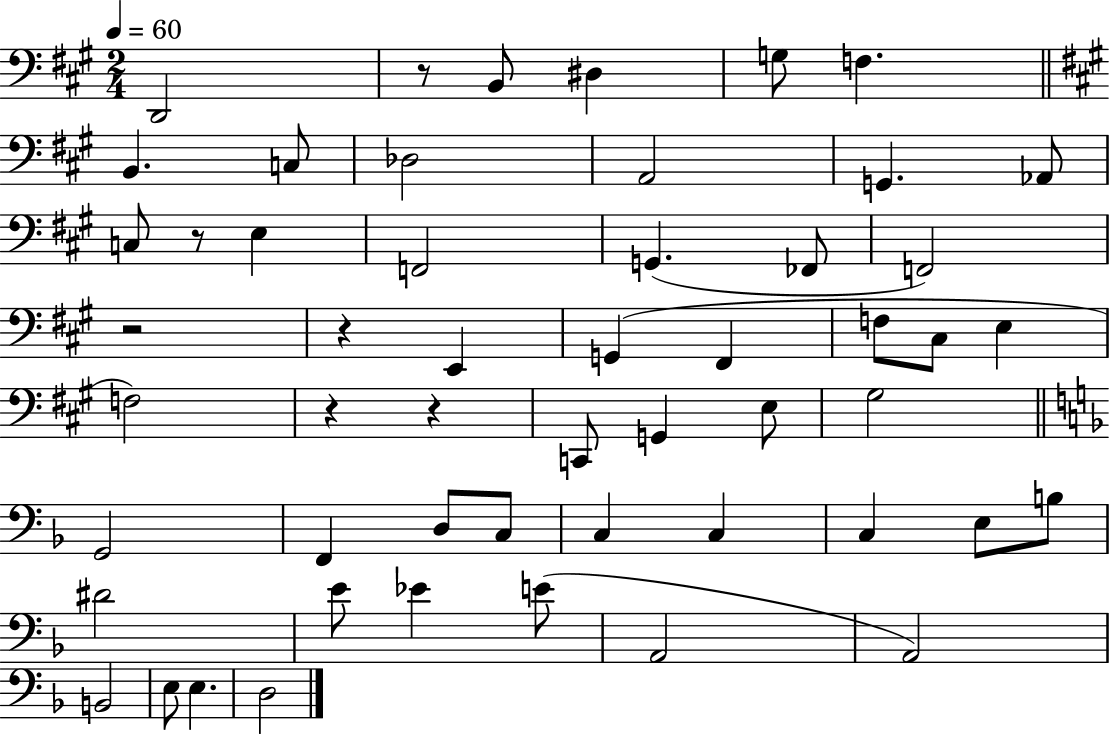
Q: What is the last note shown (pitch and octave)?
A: D3